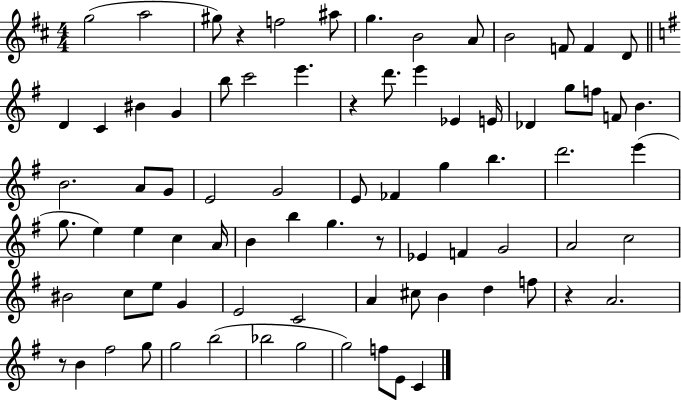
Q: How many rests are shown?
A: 5